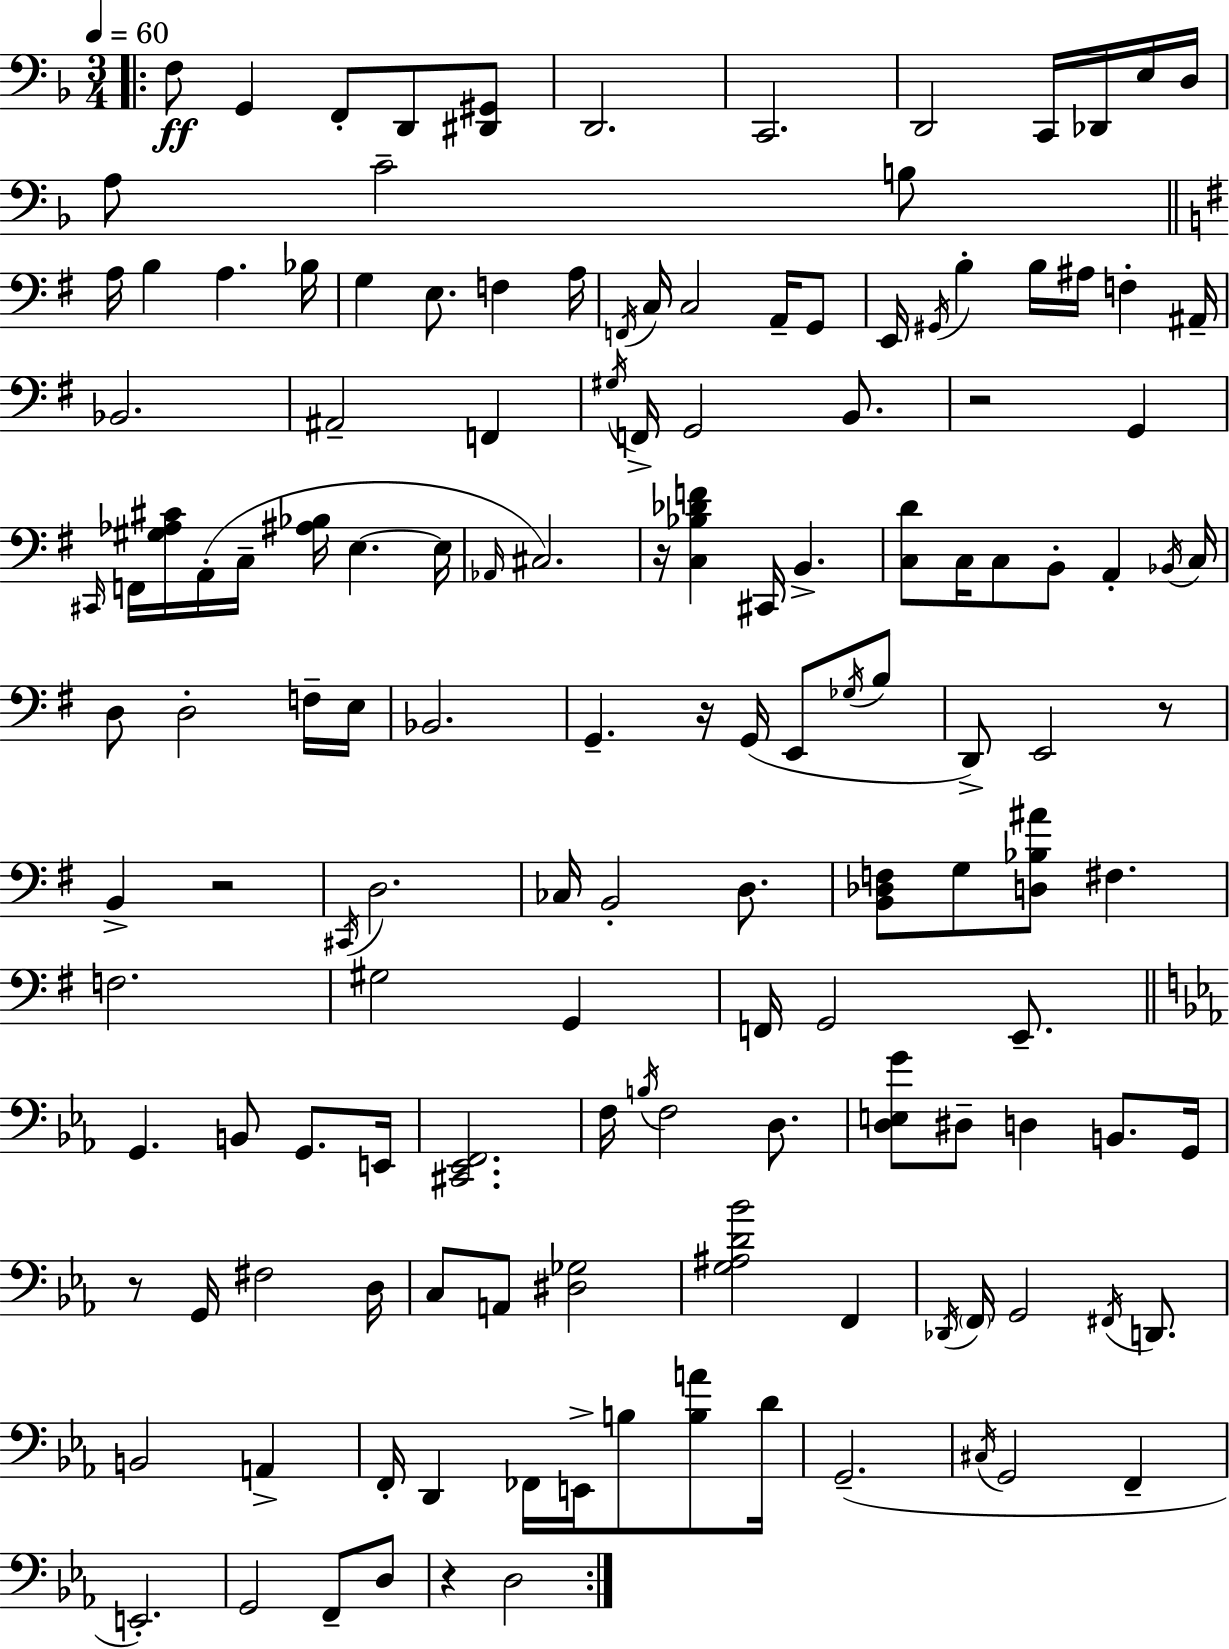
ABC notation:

X:1
T:
M:3/4
L:1/8
Q:1/4=60
K:Dm clef=bass
|: !ff!F, G,,2 .F,, D,, [^D,,^G,,] | D,,6 | C,,6 | D,,4 C,,/2 _D,,/2 E,/2 =D,/2 |
A, !tenuto!C4 =B, ||
K:Em clef=bass
A,/2 B,2 A,3 _B,/2 | G,2 E,3/2 =F,2 A,/2 | {/=F,,/2} C,/2 C,4 !tenuto!A,,/2 G,, | E,,/2 {/^G,,/2} .B,2 B,/2 ^A,/2 .=F,2 !tenuto!^A,,/2 |
_B,,6 | !tenuto!^A,,4 =F,,2 | {/^G,/2} !accent!=F,,/2 =G,,4 B,,3/2 | z4 G,,2 |
{^C,,/2} =F,,/2 [^G,_A,^C]/2 (.=A,,/2 !tenuto!=C,/2 [^A,_B,]/2 E,3- E,/2 | {_A,,/2} ^C,6) | z/2 [C,_B,_D=F]2 ^C,,/2 !accent!=B,,3 | [C,D] C,/2 C, .B,, .A,,2 {/_B,,/2} C,/2 |
D, .D,4 !tenuto!=F,/2 E,/2 | _B,,6 | !tenuto!G,,3 z/2 (G,,/2 E,, {/_G,/2} B, | !accent!D,,) E,,4 z |
!accent!B,,2 z4 | {/^C,,/2} D,6 | _C,/2 .B,,4 D,3/2 | [B,,_D,=F,] G, [=D,_B,^A] ^F,3 |
=F,6 | ^G,4 =G,,2 | =F,,/2 G,,4 !tenuto!E,,3/2 ||
K:Eb clef=bass
G,,3 =B,, G,,3/2 =E,,/2 | [^C,,E,,F,,]6 | F,/2 {/=B,/2} F,4 D,3/2 | [D,=E,G] !tenuto!^D, =D,2 =B,,3/2 G,,/2 |
z G,,/2 ^F,4 D,/2 | C, =A,, [^D,_G,]4 | [G,^A,DB]4 F,,2 | {/_D,,/2} F,,/2 G,,4 {/^F,,/2} =D,,3/2 |
=B,,4 !accent!=A,,2 | .F,,/2 D,,2 _F,,/2 !accent!=E,,/2 =B, [=B,=A] D/2 | (!tenuto!G,,6 | {/^C,/2} G,,4 !tenuto!F,,2 |
.=E,,6) | G,,4 !tenuto!F,, D, | z2 D,4 :|